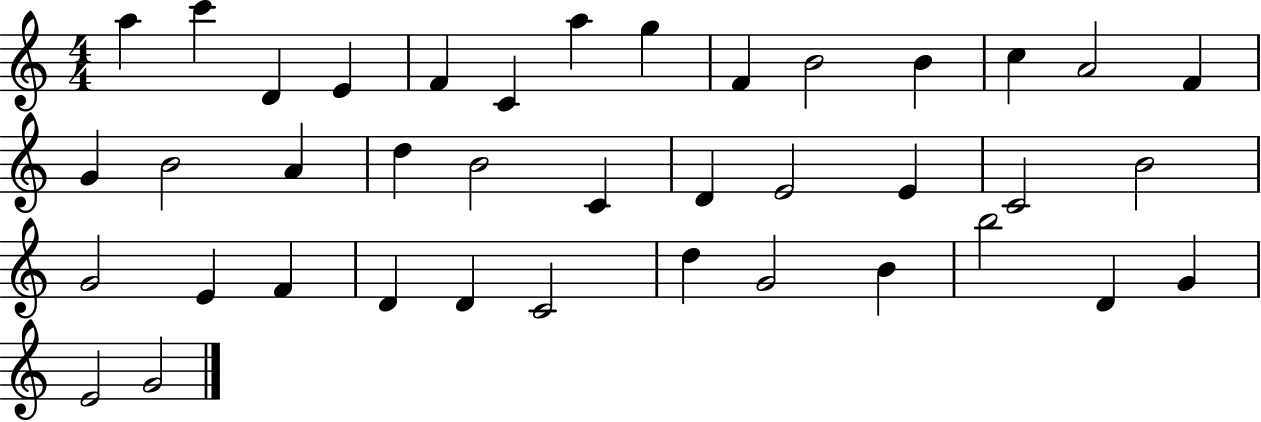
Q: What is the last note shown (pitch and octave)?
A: G4